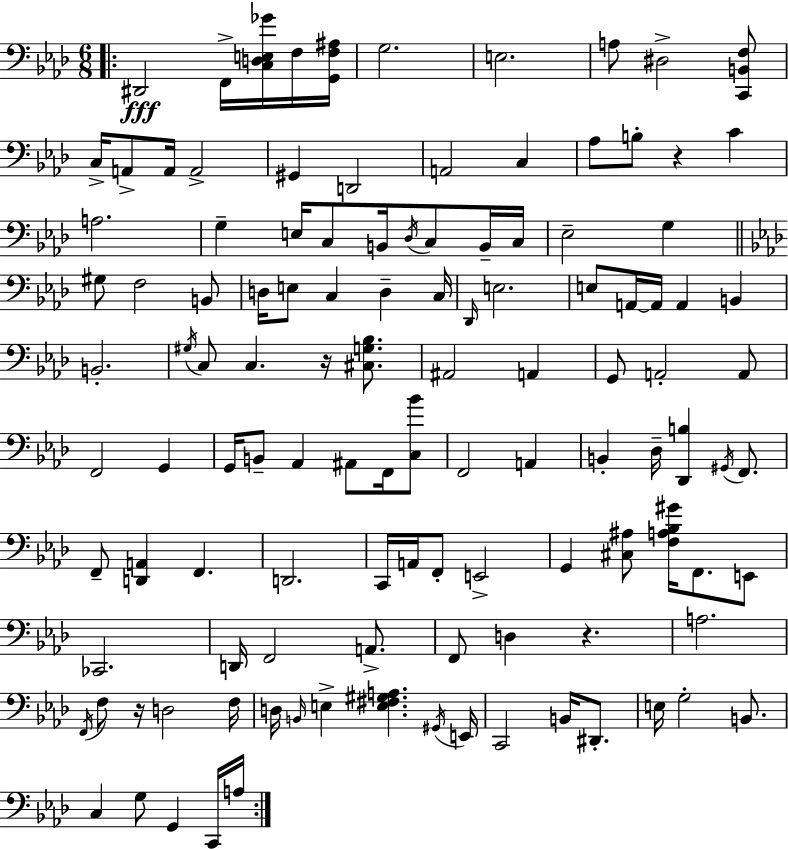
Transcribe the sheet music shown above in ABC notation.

X:1
T:
M:6/8
L:1/8
K:Ab clef=bass
|: !fff!^D,,4 !accent!F,,/2 [C,=D,=E,_G]/2 F,/2 [=G,,F,^A,]/2 | G,6 | =E,6 | =A, !accent!^D,4 [C,,=B,,F,] |
!accent!C,/2 !accent!=A,, =A,,/2 !accent!=A,,4 | ^G,,2 =D,,4 | =A,,4 C,2 | A, .=B, z2 C2 |
=A,6 | !tenuto!G,2 =E,/2 C, =B,,/2 {/D,/2} C, !tenuto!=B,,/2 C,/2 | !tenuto!E,4 G,2 ||
K:Fm clef=bass
^G, F,4 =B,, | =D,/2 =E, C,2 !tenuto!=D,2 C,/2 | {D,,/2} =E,6 | =E, =A,,/2- =A,,/2 =A,,2 =B,,2 |
.=B,,6 | {/^G,/2} C, C,3 z/2 [^C,=G,B,]3/2 | ^A,,4 =A,,2 | G,, .=A,,4 =A,, |
F,,4 G,,2 | G,,/2 !tenuto!=B,, A,,2 ^A,, F,,/2 [C,_B] | F,,4 =A,,2 | .=B,,2 !tenuto!D,/2 [D,,=B,]2 {/^G,,/2} F,,3/2 |
!tenuto!F,, [=D,,=A,,]2 F,,3 | =D,,6 | C,,/2 =A,,/2 .F,, !accent!=E,,4 | G,,2 [^C,^A,] [F,=A,B,^G]/2 F,,3/2 =E,, |
_C,,6 | =D,,/2 F,,4 !accent!=A,,3/2 | F,, =D,2 z3 | =A,6 |
{/F,,/2} F, z/2 =D,4 F,/2 | =D,/2 {=B,,/2} !accent!=E,2 [=E,^F,^G,=A,]3 {/^G,,/2} =E,,/2 | C,,4 =B,,/2 .^D,,3/2 | =E,/2 .G,4 =B,,3/2 |
C,2 G, G,,2 C,,/2 =A,/2 :|